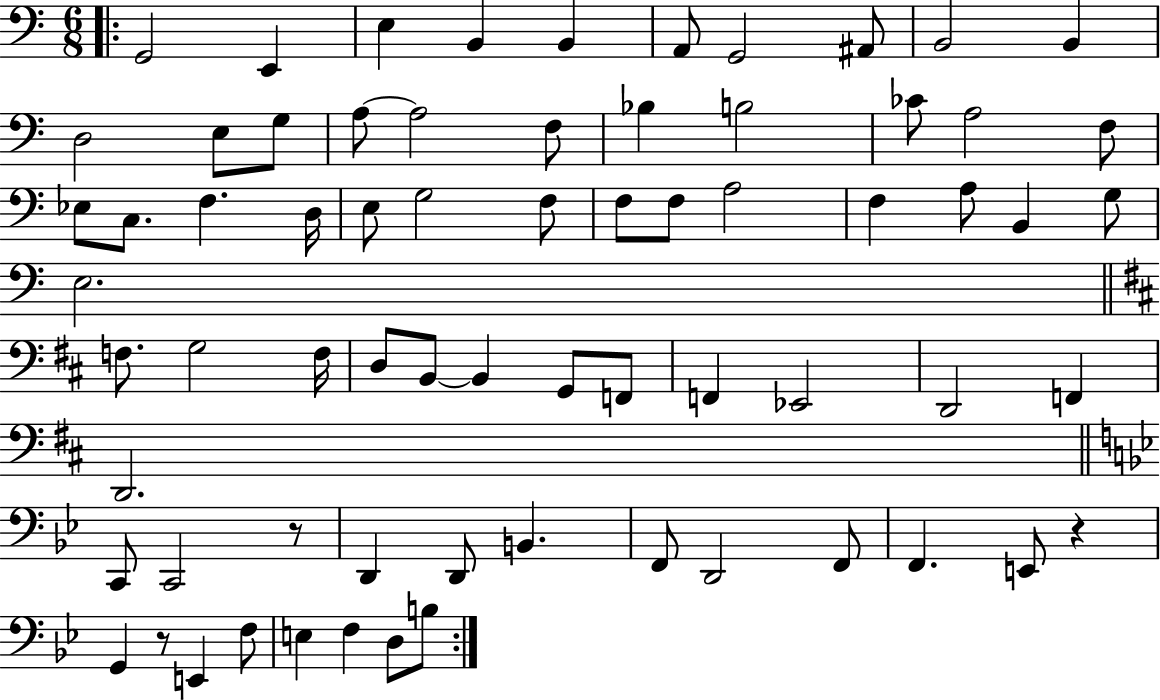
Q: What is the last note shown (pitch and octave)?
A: B3